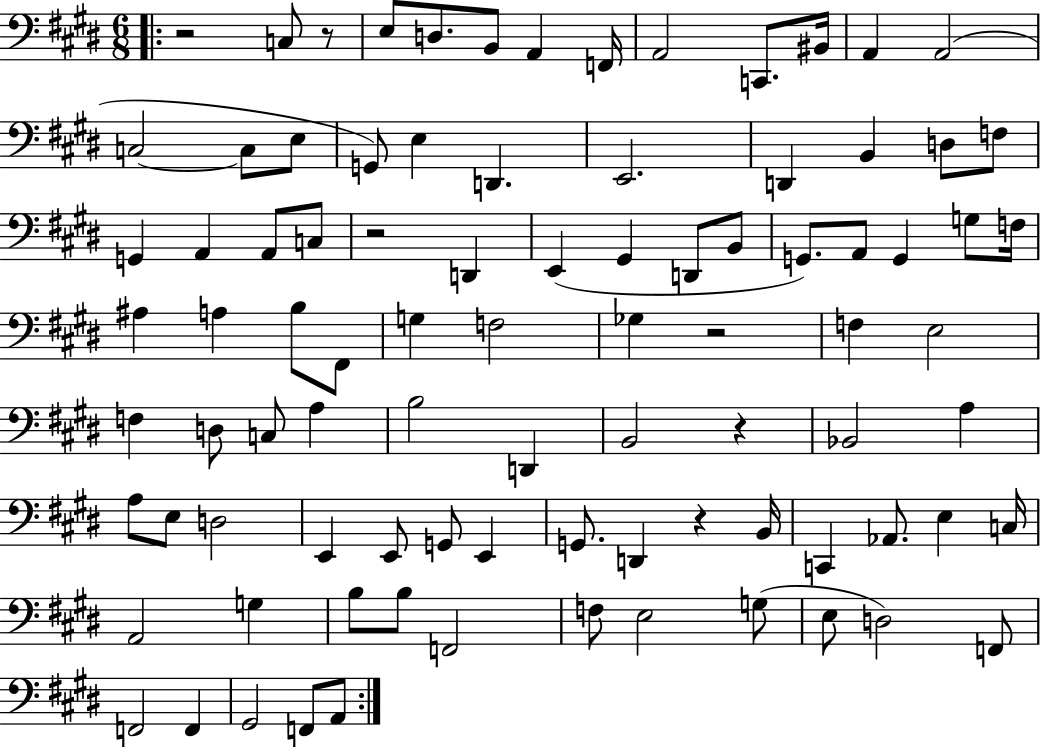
{
  \clef bass
  \numericTimeSignature
  \time 6/8
  \key e \major
  \repeat volta 2 { \bar ".|:" r2 c8 r8 | e8 d8. b,8 a,4 f,16 | a,2 c,8. bis,16 | a,4 a,2( | \break c2~ c8 e8 | g,8) e4 d,4. | e,2. | d,4 b,4 d8 f8 | \break g,4 a,4 a,8 c8 | r2 d,4 | e,4( gis,4 d,8 b,8 | g,8.) a,8 g,4 g8 f16 | \break ais4 a4 b8 fis,8 | g4 f2 | ges4 r2 | f4 e2 | \break f4 d8 c8 a4 | b2 d,4 | b,2 r4 | bes,2 a4 | \break a8 e8 d2 | e,4 e,8 g,8 e,4 | g,8. d,4 r4 b,16 | c,4 aes,8. e4 c16 | \break a,2 g4 | b8 b8 f,2 | f8 e2 g8( | e8 d2) f,8 | \break f,2 f,4 | gis,2 f,8 a,8 | }
}